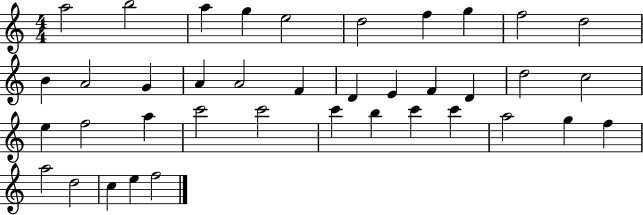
X:1
T:
M:4/4
L:1/8
K:C
a4 b4 | a2 g2 e4 | d4 f2 g2 | f4 d4 |
B2 A4 G2 | A2 A4 F2 | D2 E2 F2 D2 | d4 c4 |
e2 f4 a2 | c'4 c'4 | c'2 b2 c'2 c'2 | a4 g2 f2 |
a4 d4 | c2 e2 f4 |]